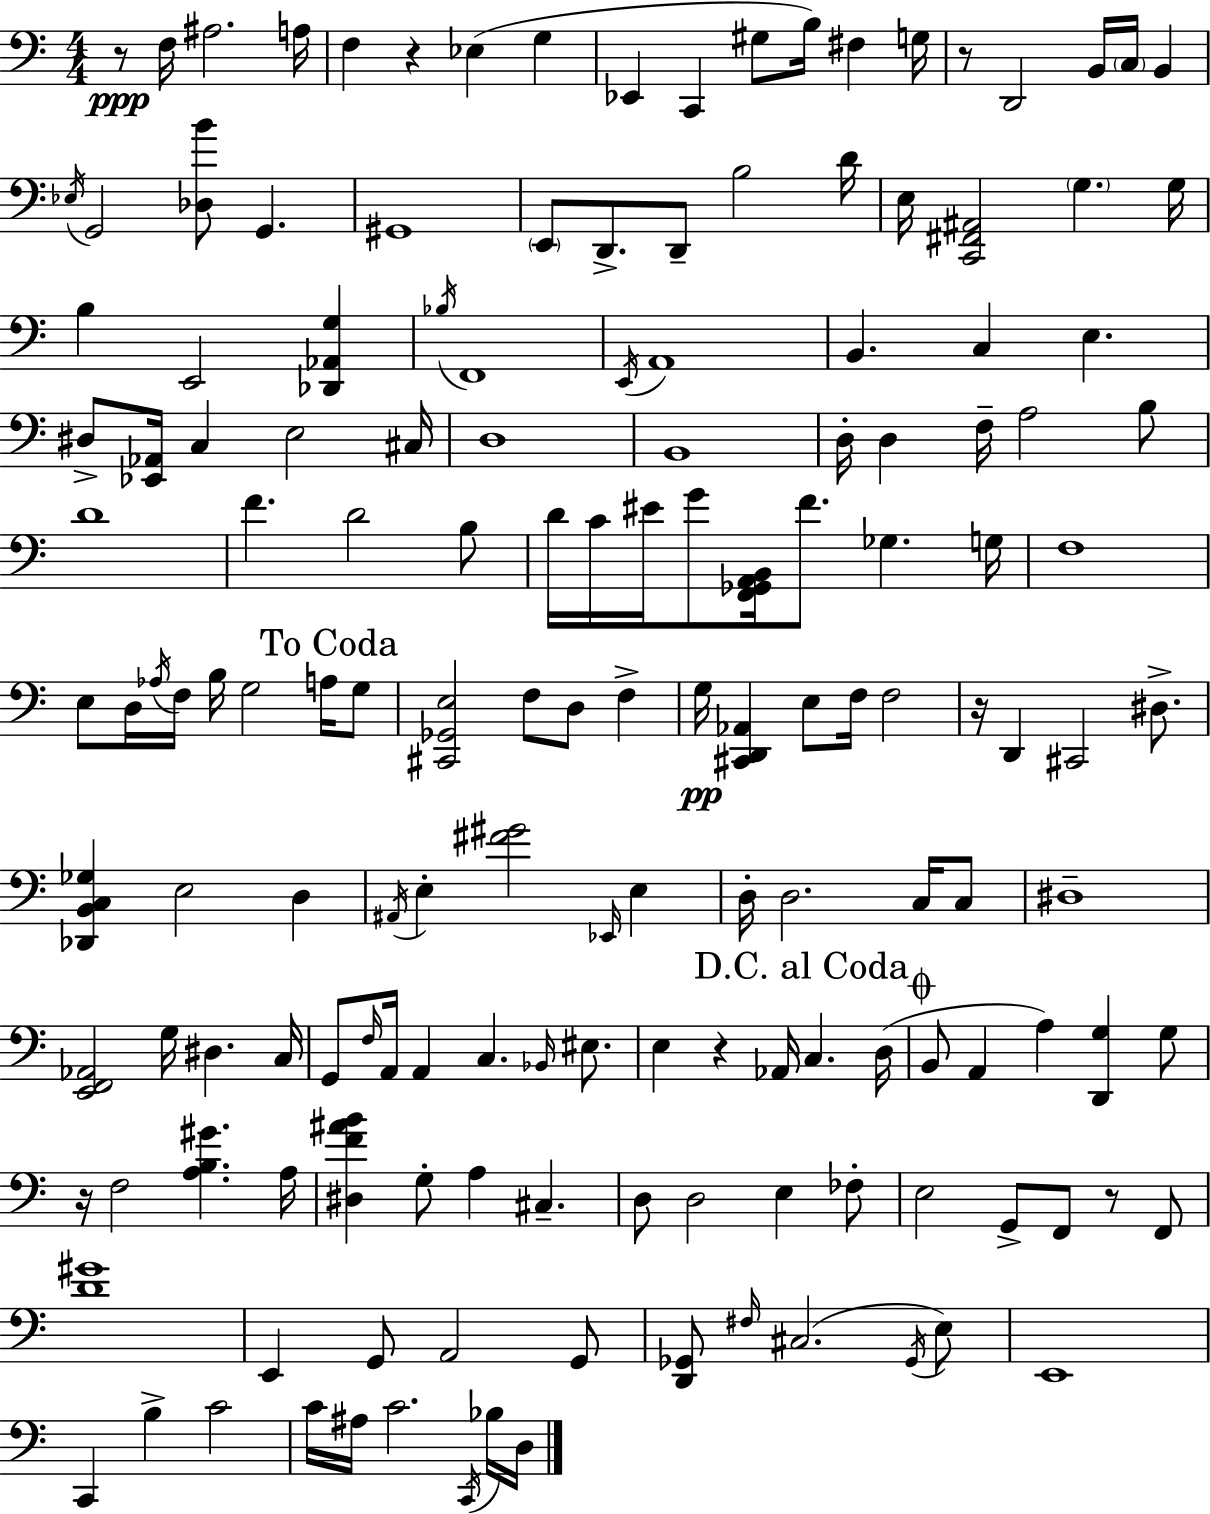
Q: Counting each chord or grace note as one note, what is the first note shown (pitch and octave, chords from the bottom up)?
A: F3